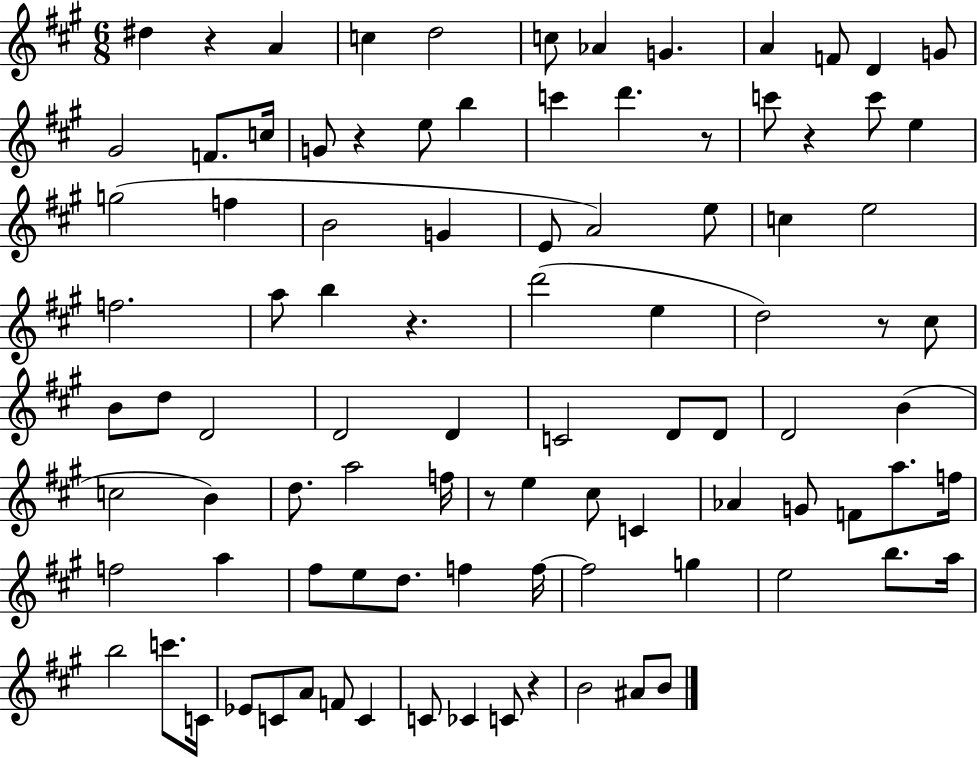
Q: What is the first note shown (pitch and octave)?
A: D#5